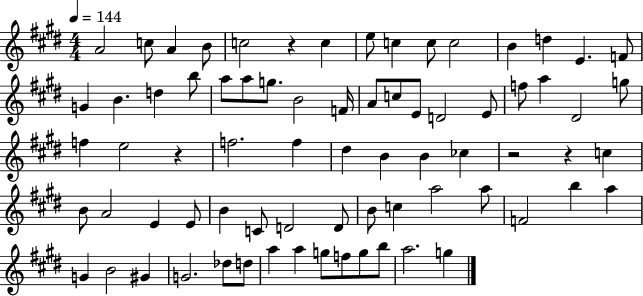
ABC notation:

X:1
T:
M:4/4
L:1/8
Q:1/4=144
K:E
A4 =c A2 B | =c4 z2 =c2 | e =c2 =c =c4 | B2 =d2 E3 =F |
=G2 B3 =d2 b | a a =g3/2 B4 =F/2 | A =c E =D4 E | =f a2 D4 =g |
=f2 e4 z2 | =f6 =f2 | d2 B2 B2 _c2 | z4 z2 =c2 |
B A4 E2 E | B2 =C =D4 =D | B =c2 a4 a | =F4 b2 a2 |
=G2 B4 ^G2 | =G6 _d =d | a2 a2 =g =f =g b | a6 =g2 |]